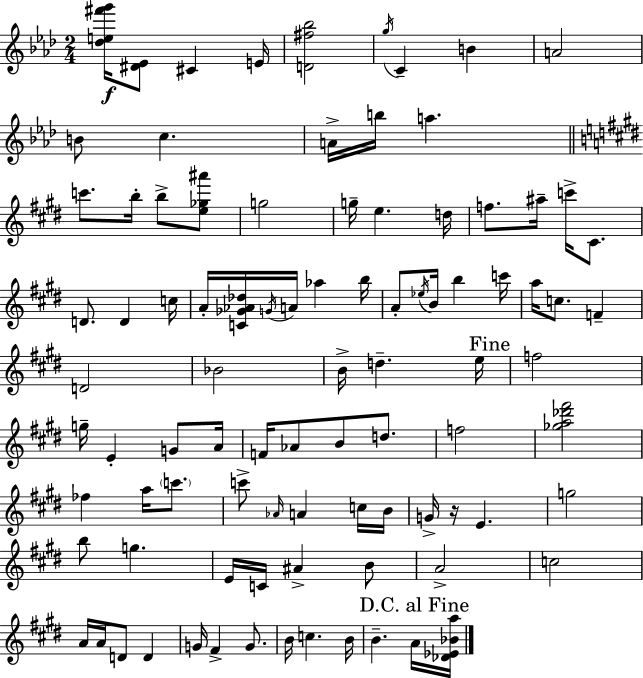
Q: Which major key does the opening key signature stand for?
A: Ab major